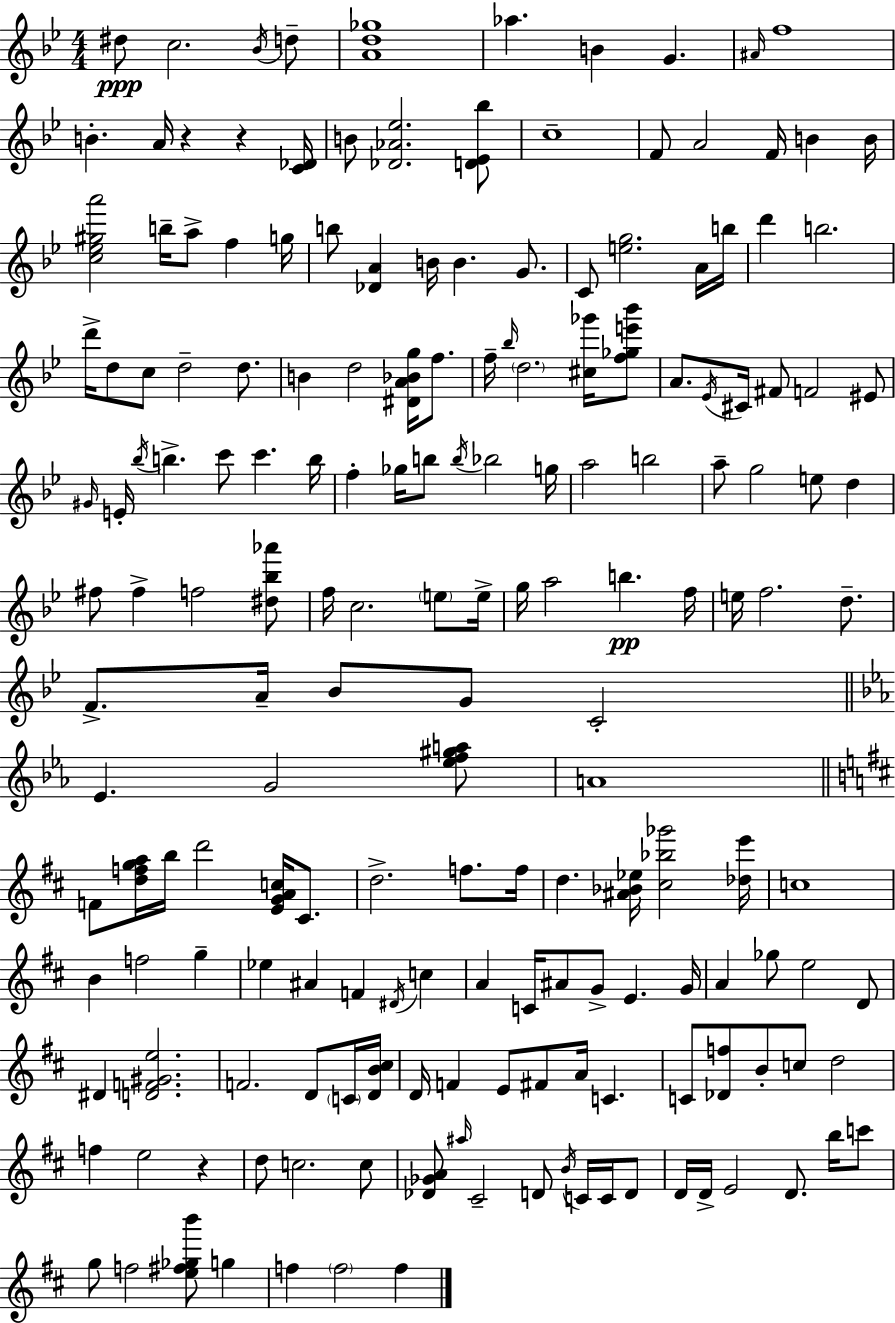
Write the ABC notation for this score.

X:1
T:
M:4/4
L:1/8
K:Gm
!ppp!^d c6 {/B/2} !tenuto!=d | [Ad_g]8 | _a3 =B2 G3 | {^A/2} f8 |
.=B3 A/2 z2 z2 [C_D]/2 | =B [_D_Ae]6 [=DE_b] | !tenuto!c8 | F A4 F/2 =B2 =B/2 |
[ce^ga']4 !tenuto!=b/2 !accent!a f2 =g/2 | =b [_DA]2 =B/2 =B3 G3/2 | C [=eg]6 A/2 =b/2 | d'2 =b6 |
!accent!d'/2 d c !tenuto!d4 d3/2 | =B2 d4 [^DA_Bg]/2 f3/2 | !tenuto!f/2 {b/2} d6 [^c_g']/2 [f_g=e'b'] | A3/2 {/E/2} ^C/2 ^F =F4 ^E |
{^G/2} .=E/2 {/b/2} !accent!=b3 c' c'3 =b/2 | .f2 _g/2 =b {/=b/2} _b4 =g/2 | a4 =b4 | !tenuto!a g4 =e d2 |
^f !accent!^f2 =f4 [^db_a'] | f/2 c6 =e !accent!=e/2 | g/2 a4 !pp!=b3 f/2 | =e/2 f6 !tenuto!d3/2 |
!accent!F3/2 !tenuto!A/2 B G .C4 ||
K:Eb
E3 G4 [ef^g=a] | =A8 ||
K:D
=F [d=fga]/2 b/2 d'4 [EGA=c]/2 ^C3/2 | !accent!d6 =f3/2 =f/2 | d3 [^A_B_e]/2 [c_b_g']4 [_d=e']/2 | =c8 |
B2 =f4 !tenuto!g2 | _e2 ^A2 =F2 {/^D/2} =c2 | A2 =C/2 ^A !accent!G E3 G/2 | A2 _g e4 D |
^D2 [=D=F^Ge]6 | =F6 D =C/2 [DB^c]/2 | D/2 =F2 E ^F A/2 =C3 | =C [_D=f] .B =c =d4 |
=f2 e4 z2 | d =c6 =c | [_D_GA] {^a/2} !tenuto!C4 =D {/B/2} =C/2 =C/2 =D | D/2 !accent!D/2 E4 D3/2 b/2 =c' |
g =f4 [e^f_gb'] =g2 | =f2 =f4 =f2 |]